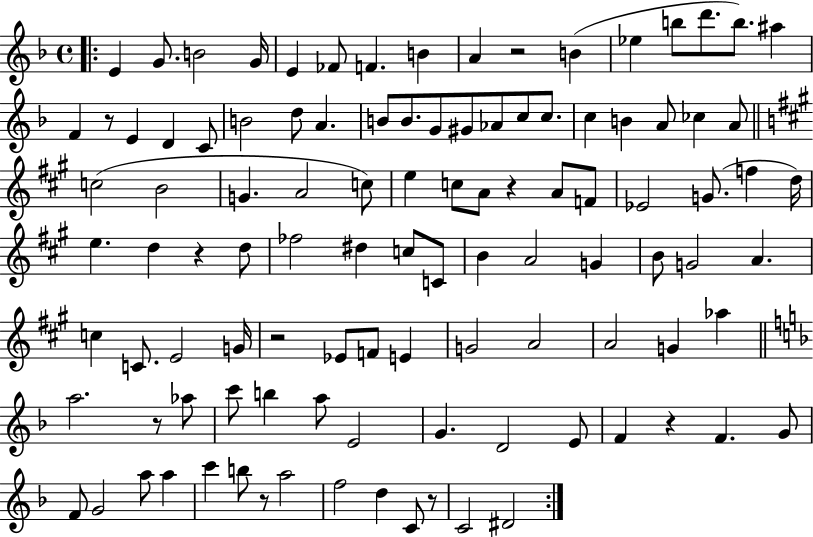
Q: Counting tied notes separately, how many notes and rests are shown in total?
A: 106